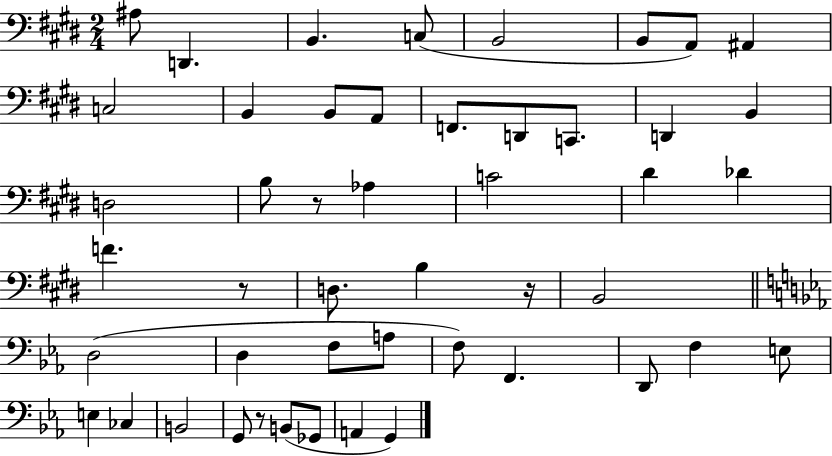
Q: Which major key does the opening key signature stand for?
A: E major